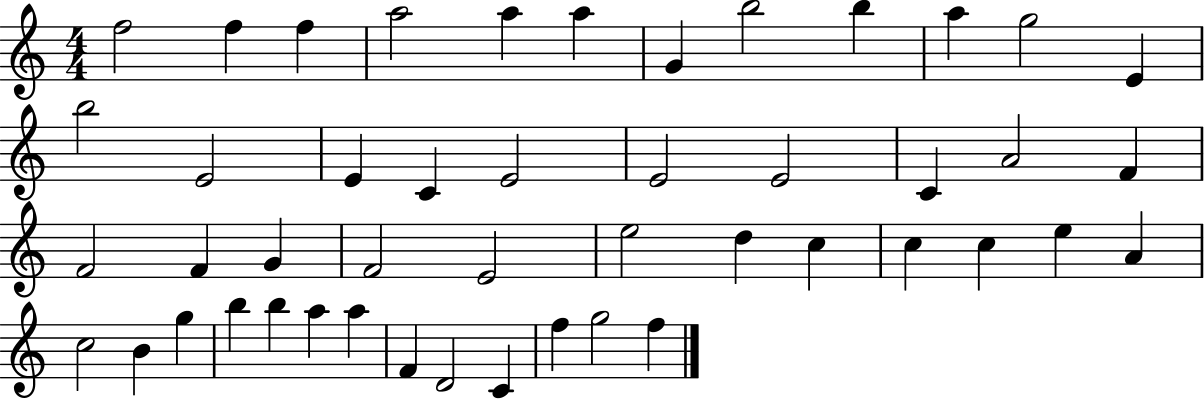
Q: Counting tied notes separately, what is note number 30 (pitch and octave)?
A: C5